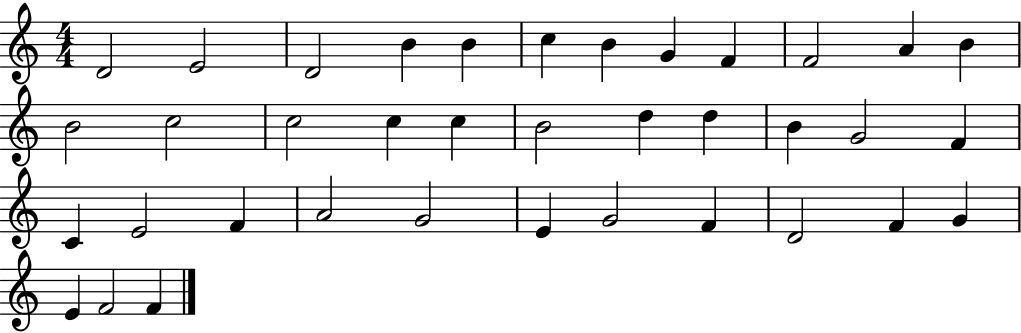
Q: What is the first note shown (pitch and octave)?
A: D4